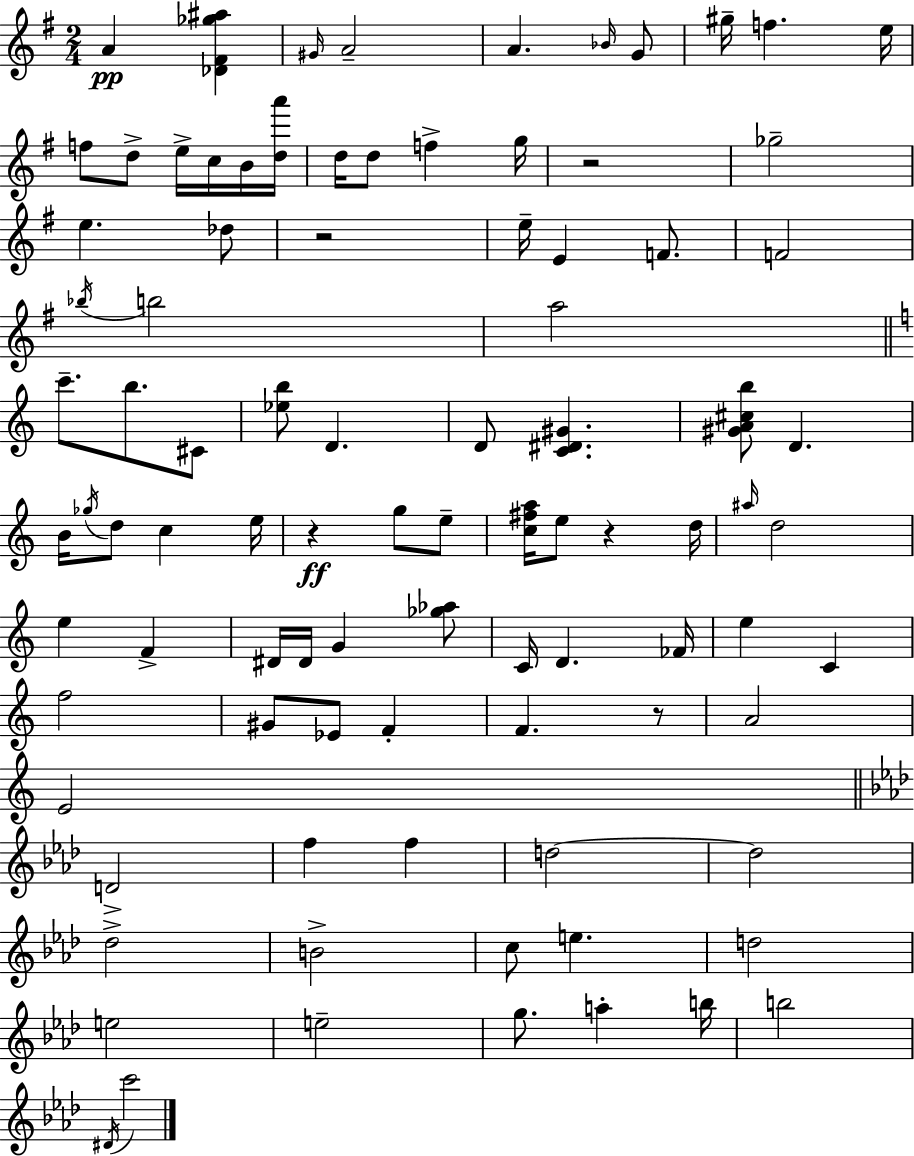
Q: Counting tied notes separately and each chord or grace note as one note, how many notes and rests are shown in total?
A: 92